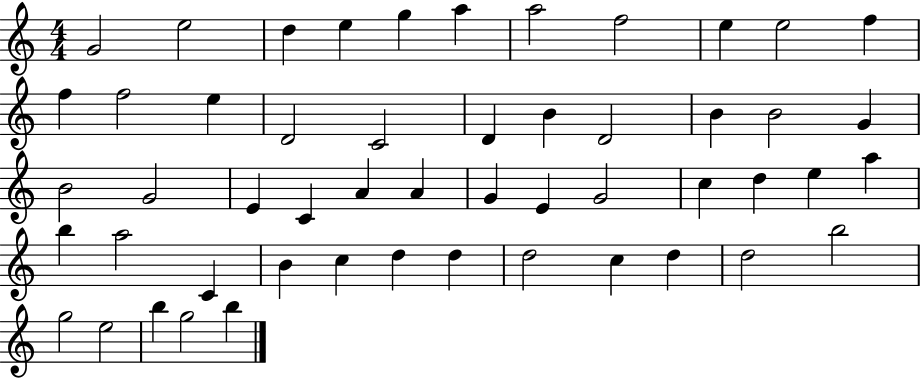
G4/h E5/h D5/q E5/q G5/q A5/q A5/h F5/h E5/q E5/h F5/q F5/q F5/h E5/q D4/h C4/h D4/q B4/q D4/h B4/q B4/h G4/q B4/h G4/h E4/q C4/q A4/q A4/q G4/q E4/q G4/h C5/q D5/q E5/q A5/q B5/q A5/h C4/q B4/q C5/q D5/q D5/q D5/h C5/q D5/q D5/h B5/h G5/h E5/h B5/q G5/h B5/q